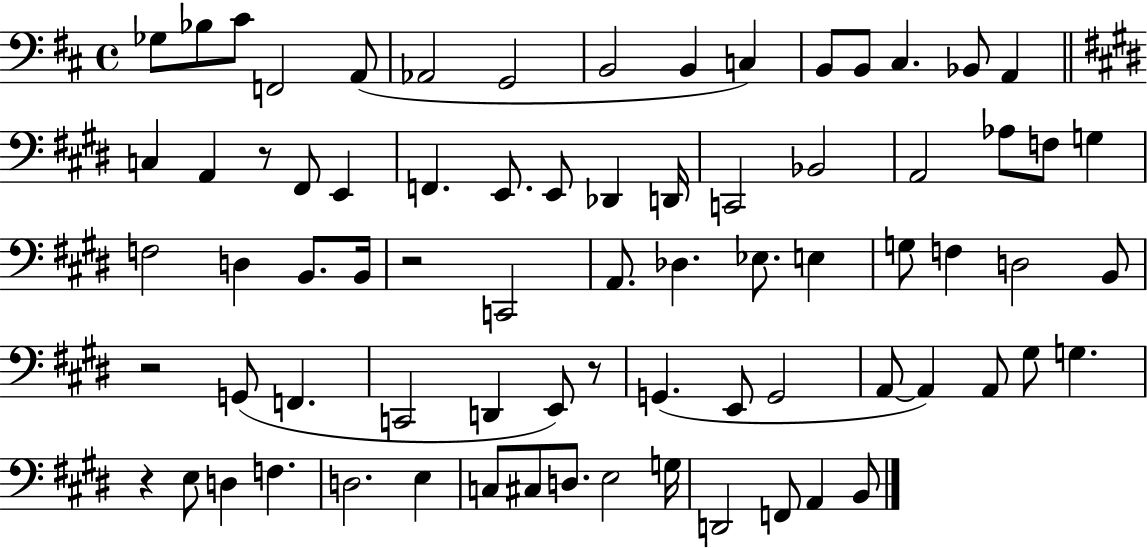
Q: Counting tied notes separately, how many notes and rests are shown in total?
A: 75